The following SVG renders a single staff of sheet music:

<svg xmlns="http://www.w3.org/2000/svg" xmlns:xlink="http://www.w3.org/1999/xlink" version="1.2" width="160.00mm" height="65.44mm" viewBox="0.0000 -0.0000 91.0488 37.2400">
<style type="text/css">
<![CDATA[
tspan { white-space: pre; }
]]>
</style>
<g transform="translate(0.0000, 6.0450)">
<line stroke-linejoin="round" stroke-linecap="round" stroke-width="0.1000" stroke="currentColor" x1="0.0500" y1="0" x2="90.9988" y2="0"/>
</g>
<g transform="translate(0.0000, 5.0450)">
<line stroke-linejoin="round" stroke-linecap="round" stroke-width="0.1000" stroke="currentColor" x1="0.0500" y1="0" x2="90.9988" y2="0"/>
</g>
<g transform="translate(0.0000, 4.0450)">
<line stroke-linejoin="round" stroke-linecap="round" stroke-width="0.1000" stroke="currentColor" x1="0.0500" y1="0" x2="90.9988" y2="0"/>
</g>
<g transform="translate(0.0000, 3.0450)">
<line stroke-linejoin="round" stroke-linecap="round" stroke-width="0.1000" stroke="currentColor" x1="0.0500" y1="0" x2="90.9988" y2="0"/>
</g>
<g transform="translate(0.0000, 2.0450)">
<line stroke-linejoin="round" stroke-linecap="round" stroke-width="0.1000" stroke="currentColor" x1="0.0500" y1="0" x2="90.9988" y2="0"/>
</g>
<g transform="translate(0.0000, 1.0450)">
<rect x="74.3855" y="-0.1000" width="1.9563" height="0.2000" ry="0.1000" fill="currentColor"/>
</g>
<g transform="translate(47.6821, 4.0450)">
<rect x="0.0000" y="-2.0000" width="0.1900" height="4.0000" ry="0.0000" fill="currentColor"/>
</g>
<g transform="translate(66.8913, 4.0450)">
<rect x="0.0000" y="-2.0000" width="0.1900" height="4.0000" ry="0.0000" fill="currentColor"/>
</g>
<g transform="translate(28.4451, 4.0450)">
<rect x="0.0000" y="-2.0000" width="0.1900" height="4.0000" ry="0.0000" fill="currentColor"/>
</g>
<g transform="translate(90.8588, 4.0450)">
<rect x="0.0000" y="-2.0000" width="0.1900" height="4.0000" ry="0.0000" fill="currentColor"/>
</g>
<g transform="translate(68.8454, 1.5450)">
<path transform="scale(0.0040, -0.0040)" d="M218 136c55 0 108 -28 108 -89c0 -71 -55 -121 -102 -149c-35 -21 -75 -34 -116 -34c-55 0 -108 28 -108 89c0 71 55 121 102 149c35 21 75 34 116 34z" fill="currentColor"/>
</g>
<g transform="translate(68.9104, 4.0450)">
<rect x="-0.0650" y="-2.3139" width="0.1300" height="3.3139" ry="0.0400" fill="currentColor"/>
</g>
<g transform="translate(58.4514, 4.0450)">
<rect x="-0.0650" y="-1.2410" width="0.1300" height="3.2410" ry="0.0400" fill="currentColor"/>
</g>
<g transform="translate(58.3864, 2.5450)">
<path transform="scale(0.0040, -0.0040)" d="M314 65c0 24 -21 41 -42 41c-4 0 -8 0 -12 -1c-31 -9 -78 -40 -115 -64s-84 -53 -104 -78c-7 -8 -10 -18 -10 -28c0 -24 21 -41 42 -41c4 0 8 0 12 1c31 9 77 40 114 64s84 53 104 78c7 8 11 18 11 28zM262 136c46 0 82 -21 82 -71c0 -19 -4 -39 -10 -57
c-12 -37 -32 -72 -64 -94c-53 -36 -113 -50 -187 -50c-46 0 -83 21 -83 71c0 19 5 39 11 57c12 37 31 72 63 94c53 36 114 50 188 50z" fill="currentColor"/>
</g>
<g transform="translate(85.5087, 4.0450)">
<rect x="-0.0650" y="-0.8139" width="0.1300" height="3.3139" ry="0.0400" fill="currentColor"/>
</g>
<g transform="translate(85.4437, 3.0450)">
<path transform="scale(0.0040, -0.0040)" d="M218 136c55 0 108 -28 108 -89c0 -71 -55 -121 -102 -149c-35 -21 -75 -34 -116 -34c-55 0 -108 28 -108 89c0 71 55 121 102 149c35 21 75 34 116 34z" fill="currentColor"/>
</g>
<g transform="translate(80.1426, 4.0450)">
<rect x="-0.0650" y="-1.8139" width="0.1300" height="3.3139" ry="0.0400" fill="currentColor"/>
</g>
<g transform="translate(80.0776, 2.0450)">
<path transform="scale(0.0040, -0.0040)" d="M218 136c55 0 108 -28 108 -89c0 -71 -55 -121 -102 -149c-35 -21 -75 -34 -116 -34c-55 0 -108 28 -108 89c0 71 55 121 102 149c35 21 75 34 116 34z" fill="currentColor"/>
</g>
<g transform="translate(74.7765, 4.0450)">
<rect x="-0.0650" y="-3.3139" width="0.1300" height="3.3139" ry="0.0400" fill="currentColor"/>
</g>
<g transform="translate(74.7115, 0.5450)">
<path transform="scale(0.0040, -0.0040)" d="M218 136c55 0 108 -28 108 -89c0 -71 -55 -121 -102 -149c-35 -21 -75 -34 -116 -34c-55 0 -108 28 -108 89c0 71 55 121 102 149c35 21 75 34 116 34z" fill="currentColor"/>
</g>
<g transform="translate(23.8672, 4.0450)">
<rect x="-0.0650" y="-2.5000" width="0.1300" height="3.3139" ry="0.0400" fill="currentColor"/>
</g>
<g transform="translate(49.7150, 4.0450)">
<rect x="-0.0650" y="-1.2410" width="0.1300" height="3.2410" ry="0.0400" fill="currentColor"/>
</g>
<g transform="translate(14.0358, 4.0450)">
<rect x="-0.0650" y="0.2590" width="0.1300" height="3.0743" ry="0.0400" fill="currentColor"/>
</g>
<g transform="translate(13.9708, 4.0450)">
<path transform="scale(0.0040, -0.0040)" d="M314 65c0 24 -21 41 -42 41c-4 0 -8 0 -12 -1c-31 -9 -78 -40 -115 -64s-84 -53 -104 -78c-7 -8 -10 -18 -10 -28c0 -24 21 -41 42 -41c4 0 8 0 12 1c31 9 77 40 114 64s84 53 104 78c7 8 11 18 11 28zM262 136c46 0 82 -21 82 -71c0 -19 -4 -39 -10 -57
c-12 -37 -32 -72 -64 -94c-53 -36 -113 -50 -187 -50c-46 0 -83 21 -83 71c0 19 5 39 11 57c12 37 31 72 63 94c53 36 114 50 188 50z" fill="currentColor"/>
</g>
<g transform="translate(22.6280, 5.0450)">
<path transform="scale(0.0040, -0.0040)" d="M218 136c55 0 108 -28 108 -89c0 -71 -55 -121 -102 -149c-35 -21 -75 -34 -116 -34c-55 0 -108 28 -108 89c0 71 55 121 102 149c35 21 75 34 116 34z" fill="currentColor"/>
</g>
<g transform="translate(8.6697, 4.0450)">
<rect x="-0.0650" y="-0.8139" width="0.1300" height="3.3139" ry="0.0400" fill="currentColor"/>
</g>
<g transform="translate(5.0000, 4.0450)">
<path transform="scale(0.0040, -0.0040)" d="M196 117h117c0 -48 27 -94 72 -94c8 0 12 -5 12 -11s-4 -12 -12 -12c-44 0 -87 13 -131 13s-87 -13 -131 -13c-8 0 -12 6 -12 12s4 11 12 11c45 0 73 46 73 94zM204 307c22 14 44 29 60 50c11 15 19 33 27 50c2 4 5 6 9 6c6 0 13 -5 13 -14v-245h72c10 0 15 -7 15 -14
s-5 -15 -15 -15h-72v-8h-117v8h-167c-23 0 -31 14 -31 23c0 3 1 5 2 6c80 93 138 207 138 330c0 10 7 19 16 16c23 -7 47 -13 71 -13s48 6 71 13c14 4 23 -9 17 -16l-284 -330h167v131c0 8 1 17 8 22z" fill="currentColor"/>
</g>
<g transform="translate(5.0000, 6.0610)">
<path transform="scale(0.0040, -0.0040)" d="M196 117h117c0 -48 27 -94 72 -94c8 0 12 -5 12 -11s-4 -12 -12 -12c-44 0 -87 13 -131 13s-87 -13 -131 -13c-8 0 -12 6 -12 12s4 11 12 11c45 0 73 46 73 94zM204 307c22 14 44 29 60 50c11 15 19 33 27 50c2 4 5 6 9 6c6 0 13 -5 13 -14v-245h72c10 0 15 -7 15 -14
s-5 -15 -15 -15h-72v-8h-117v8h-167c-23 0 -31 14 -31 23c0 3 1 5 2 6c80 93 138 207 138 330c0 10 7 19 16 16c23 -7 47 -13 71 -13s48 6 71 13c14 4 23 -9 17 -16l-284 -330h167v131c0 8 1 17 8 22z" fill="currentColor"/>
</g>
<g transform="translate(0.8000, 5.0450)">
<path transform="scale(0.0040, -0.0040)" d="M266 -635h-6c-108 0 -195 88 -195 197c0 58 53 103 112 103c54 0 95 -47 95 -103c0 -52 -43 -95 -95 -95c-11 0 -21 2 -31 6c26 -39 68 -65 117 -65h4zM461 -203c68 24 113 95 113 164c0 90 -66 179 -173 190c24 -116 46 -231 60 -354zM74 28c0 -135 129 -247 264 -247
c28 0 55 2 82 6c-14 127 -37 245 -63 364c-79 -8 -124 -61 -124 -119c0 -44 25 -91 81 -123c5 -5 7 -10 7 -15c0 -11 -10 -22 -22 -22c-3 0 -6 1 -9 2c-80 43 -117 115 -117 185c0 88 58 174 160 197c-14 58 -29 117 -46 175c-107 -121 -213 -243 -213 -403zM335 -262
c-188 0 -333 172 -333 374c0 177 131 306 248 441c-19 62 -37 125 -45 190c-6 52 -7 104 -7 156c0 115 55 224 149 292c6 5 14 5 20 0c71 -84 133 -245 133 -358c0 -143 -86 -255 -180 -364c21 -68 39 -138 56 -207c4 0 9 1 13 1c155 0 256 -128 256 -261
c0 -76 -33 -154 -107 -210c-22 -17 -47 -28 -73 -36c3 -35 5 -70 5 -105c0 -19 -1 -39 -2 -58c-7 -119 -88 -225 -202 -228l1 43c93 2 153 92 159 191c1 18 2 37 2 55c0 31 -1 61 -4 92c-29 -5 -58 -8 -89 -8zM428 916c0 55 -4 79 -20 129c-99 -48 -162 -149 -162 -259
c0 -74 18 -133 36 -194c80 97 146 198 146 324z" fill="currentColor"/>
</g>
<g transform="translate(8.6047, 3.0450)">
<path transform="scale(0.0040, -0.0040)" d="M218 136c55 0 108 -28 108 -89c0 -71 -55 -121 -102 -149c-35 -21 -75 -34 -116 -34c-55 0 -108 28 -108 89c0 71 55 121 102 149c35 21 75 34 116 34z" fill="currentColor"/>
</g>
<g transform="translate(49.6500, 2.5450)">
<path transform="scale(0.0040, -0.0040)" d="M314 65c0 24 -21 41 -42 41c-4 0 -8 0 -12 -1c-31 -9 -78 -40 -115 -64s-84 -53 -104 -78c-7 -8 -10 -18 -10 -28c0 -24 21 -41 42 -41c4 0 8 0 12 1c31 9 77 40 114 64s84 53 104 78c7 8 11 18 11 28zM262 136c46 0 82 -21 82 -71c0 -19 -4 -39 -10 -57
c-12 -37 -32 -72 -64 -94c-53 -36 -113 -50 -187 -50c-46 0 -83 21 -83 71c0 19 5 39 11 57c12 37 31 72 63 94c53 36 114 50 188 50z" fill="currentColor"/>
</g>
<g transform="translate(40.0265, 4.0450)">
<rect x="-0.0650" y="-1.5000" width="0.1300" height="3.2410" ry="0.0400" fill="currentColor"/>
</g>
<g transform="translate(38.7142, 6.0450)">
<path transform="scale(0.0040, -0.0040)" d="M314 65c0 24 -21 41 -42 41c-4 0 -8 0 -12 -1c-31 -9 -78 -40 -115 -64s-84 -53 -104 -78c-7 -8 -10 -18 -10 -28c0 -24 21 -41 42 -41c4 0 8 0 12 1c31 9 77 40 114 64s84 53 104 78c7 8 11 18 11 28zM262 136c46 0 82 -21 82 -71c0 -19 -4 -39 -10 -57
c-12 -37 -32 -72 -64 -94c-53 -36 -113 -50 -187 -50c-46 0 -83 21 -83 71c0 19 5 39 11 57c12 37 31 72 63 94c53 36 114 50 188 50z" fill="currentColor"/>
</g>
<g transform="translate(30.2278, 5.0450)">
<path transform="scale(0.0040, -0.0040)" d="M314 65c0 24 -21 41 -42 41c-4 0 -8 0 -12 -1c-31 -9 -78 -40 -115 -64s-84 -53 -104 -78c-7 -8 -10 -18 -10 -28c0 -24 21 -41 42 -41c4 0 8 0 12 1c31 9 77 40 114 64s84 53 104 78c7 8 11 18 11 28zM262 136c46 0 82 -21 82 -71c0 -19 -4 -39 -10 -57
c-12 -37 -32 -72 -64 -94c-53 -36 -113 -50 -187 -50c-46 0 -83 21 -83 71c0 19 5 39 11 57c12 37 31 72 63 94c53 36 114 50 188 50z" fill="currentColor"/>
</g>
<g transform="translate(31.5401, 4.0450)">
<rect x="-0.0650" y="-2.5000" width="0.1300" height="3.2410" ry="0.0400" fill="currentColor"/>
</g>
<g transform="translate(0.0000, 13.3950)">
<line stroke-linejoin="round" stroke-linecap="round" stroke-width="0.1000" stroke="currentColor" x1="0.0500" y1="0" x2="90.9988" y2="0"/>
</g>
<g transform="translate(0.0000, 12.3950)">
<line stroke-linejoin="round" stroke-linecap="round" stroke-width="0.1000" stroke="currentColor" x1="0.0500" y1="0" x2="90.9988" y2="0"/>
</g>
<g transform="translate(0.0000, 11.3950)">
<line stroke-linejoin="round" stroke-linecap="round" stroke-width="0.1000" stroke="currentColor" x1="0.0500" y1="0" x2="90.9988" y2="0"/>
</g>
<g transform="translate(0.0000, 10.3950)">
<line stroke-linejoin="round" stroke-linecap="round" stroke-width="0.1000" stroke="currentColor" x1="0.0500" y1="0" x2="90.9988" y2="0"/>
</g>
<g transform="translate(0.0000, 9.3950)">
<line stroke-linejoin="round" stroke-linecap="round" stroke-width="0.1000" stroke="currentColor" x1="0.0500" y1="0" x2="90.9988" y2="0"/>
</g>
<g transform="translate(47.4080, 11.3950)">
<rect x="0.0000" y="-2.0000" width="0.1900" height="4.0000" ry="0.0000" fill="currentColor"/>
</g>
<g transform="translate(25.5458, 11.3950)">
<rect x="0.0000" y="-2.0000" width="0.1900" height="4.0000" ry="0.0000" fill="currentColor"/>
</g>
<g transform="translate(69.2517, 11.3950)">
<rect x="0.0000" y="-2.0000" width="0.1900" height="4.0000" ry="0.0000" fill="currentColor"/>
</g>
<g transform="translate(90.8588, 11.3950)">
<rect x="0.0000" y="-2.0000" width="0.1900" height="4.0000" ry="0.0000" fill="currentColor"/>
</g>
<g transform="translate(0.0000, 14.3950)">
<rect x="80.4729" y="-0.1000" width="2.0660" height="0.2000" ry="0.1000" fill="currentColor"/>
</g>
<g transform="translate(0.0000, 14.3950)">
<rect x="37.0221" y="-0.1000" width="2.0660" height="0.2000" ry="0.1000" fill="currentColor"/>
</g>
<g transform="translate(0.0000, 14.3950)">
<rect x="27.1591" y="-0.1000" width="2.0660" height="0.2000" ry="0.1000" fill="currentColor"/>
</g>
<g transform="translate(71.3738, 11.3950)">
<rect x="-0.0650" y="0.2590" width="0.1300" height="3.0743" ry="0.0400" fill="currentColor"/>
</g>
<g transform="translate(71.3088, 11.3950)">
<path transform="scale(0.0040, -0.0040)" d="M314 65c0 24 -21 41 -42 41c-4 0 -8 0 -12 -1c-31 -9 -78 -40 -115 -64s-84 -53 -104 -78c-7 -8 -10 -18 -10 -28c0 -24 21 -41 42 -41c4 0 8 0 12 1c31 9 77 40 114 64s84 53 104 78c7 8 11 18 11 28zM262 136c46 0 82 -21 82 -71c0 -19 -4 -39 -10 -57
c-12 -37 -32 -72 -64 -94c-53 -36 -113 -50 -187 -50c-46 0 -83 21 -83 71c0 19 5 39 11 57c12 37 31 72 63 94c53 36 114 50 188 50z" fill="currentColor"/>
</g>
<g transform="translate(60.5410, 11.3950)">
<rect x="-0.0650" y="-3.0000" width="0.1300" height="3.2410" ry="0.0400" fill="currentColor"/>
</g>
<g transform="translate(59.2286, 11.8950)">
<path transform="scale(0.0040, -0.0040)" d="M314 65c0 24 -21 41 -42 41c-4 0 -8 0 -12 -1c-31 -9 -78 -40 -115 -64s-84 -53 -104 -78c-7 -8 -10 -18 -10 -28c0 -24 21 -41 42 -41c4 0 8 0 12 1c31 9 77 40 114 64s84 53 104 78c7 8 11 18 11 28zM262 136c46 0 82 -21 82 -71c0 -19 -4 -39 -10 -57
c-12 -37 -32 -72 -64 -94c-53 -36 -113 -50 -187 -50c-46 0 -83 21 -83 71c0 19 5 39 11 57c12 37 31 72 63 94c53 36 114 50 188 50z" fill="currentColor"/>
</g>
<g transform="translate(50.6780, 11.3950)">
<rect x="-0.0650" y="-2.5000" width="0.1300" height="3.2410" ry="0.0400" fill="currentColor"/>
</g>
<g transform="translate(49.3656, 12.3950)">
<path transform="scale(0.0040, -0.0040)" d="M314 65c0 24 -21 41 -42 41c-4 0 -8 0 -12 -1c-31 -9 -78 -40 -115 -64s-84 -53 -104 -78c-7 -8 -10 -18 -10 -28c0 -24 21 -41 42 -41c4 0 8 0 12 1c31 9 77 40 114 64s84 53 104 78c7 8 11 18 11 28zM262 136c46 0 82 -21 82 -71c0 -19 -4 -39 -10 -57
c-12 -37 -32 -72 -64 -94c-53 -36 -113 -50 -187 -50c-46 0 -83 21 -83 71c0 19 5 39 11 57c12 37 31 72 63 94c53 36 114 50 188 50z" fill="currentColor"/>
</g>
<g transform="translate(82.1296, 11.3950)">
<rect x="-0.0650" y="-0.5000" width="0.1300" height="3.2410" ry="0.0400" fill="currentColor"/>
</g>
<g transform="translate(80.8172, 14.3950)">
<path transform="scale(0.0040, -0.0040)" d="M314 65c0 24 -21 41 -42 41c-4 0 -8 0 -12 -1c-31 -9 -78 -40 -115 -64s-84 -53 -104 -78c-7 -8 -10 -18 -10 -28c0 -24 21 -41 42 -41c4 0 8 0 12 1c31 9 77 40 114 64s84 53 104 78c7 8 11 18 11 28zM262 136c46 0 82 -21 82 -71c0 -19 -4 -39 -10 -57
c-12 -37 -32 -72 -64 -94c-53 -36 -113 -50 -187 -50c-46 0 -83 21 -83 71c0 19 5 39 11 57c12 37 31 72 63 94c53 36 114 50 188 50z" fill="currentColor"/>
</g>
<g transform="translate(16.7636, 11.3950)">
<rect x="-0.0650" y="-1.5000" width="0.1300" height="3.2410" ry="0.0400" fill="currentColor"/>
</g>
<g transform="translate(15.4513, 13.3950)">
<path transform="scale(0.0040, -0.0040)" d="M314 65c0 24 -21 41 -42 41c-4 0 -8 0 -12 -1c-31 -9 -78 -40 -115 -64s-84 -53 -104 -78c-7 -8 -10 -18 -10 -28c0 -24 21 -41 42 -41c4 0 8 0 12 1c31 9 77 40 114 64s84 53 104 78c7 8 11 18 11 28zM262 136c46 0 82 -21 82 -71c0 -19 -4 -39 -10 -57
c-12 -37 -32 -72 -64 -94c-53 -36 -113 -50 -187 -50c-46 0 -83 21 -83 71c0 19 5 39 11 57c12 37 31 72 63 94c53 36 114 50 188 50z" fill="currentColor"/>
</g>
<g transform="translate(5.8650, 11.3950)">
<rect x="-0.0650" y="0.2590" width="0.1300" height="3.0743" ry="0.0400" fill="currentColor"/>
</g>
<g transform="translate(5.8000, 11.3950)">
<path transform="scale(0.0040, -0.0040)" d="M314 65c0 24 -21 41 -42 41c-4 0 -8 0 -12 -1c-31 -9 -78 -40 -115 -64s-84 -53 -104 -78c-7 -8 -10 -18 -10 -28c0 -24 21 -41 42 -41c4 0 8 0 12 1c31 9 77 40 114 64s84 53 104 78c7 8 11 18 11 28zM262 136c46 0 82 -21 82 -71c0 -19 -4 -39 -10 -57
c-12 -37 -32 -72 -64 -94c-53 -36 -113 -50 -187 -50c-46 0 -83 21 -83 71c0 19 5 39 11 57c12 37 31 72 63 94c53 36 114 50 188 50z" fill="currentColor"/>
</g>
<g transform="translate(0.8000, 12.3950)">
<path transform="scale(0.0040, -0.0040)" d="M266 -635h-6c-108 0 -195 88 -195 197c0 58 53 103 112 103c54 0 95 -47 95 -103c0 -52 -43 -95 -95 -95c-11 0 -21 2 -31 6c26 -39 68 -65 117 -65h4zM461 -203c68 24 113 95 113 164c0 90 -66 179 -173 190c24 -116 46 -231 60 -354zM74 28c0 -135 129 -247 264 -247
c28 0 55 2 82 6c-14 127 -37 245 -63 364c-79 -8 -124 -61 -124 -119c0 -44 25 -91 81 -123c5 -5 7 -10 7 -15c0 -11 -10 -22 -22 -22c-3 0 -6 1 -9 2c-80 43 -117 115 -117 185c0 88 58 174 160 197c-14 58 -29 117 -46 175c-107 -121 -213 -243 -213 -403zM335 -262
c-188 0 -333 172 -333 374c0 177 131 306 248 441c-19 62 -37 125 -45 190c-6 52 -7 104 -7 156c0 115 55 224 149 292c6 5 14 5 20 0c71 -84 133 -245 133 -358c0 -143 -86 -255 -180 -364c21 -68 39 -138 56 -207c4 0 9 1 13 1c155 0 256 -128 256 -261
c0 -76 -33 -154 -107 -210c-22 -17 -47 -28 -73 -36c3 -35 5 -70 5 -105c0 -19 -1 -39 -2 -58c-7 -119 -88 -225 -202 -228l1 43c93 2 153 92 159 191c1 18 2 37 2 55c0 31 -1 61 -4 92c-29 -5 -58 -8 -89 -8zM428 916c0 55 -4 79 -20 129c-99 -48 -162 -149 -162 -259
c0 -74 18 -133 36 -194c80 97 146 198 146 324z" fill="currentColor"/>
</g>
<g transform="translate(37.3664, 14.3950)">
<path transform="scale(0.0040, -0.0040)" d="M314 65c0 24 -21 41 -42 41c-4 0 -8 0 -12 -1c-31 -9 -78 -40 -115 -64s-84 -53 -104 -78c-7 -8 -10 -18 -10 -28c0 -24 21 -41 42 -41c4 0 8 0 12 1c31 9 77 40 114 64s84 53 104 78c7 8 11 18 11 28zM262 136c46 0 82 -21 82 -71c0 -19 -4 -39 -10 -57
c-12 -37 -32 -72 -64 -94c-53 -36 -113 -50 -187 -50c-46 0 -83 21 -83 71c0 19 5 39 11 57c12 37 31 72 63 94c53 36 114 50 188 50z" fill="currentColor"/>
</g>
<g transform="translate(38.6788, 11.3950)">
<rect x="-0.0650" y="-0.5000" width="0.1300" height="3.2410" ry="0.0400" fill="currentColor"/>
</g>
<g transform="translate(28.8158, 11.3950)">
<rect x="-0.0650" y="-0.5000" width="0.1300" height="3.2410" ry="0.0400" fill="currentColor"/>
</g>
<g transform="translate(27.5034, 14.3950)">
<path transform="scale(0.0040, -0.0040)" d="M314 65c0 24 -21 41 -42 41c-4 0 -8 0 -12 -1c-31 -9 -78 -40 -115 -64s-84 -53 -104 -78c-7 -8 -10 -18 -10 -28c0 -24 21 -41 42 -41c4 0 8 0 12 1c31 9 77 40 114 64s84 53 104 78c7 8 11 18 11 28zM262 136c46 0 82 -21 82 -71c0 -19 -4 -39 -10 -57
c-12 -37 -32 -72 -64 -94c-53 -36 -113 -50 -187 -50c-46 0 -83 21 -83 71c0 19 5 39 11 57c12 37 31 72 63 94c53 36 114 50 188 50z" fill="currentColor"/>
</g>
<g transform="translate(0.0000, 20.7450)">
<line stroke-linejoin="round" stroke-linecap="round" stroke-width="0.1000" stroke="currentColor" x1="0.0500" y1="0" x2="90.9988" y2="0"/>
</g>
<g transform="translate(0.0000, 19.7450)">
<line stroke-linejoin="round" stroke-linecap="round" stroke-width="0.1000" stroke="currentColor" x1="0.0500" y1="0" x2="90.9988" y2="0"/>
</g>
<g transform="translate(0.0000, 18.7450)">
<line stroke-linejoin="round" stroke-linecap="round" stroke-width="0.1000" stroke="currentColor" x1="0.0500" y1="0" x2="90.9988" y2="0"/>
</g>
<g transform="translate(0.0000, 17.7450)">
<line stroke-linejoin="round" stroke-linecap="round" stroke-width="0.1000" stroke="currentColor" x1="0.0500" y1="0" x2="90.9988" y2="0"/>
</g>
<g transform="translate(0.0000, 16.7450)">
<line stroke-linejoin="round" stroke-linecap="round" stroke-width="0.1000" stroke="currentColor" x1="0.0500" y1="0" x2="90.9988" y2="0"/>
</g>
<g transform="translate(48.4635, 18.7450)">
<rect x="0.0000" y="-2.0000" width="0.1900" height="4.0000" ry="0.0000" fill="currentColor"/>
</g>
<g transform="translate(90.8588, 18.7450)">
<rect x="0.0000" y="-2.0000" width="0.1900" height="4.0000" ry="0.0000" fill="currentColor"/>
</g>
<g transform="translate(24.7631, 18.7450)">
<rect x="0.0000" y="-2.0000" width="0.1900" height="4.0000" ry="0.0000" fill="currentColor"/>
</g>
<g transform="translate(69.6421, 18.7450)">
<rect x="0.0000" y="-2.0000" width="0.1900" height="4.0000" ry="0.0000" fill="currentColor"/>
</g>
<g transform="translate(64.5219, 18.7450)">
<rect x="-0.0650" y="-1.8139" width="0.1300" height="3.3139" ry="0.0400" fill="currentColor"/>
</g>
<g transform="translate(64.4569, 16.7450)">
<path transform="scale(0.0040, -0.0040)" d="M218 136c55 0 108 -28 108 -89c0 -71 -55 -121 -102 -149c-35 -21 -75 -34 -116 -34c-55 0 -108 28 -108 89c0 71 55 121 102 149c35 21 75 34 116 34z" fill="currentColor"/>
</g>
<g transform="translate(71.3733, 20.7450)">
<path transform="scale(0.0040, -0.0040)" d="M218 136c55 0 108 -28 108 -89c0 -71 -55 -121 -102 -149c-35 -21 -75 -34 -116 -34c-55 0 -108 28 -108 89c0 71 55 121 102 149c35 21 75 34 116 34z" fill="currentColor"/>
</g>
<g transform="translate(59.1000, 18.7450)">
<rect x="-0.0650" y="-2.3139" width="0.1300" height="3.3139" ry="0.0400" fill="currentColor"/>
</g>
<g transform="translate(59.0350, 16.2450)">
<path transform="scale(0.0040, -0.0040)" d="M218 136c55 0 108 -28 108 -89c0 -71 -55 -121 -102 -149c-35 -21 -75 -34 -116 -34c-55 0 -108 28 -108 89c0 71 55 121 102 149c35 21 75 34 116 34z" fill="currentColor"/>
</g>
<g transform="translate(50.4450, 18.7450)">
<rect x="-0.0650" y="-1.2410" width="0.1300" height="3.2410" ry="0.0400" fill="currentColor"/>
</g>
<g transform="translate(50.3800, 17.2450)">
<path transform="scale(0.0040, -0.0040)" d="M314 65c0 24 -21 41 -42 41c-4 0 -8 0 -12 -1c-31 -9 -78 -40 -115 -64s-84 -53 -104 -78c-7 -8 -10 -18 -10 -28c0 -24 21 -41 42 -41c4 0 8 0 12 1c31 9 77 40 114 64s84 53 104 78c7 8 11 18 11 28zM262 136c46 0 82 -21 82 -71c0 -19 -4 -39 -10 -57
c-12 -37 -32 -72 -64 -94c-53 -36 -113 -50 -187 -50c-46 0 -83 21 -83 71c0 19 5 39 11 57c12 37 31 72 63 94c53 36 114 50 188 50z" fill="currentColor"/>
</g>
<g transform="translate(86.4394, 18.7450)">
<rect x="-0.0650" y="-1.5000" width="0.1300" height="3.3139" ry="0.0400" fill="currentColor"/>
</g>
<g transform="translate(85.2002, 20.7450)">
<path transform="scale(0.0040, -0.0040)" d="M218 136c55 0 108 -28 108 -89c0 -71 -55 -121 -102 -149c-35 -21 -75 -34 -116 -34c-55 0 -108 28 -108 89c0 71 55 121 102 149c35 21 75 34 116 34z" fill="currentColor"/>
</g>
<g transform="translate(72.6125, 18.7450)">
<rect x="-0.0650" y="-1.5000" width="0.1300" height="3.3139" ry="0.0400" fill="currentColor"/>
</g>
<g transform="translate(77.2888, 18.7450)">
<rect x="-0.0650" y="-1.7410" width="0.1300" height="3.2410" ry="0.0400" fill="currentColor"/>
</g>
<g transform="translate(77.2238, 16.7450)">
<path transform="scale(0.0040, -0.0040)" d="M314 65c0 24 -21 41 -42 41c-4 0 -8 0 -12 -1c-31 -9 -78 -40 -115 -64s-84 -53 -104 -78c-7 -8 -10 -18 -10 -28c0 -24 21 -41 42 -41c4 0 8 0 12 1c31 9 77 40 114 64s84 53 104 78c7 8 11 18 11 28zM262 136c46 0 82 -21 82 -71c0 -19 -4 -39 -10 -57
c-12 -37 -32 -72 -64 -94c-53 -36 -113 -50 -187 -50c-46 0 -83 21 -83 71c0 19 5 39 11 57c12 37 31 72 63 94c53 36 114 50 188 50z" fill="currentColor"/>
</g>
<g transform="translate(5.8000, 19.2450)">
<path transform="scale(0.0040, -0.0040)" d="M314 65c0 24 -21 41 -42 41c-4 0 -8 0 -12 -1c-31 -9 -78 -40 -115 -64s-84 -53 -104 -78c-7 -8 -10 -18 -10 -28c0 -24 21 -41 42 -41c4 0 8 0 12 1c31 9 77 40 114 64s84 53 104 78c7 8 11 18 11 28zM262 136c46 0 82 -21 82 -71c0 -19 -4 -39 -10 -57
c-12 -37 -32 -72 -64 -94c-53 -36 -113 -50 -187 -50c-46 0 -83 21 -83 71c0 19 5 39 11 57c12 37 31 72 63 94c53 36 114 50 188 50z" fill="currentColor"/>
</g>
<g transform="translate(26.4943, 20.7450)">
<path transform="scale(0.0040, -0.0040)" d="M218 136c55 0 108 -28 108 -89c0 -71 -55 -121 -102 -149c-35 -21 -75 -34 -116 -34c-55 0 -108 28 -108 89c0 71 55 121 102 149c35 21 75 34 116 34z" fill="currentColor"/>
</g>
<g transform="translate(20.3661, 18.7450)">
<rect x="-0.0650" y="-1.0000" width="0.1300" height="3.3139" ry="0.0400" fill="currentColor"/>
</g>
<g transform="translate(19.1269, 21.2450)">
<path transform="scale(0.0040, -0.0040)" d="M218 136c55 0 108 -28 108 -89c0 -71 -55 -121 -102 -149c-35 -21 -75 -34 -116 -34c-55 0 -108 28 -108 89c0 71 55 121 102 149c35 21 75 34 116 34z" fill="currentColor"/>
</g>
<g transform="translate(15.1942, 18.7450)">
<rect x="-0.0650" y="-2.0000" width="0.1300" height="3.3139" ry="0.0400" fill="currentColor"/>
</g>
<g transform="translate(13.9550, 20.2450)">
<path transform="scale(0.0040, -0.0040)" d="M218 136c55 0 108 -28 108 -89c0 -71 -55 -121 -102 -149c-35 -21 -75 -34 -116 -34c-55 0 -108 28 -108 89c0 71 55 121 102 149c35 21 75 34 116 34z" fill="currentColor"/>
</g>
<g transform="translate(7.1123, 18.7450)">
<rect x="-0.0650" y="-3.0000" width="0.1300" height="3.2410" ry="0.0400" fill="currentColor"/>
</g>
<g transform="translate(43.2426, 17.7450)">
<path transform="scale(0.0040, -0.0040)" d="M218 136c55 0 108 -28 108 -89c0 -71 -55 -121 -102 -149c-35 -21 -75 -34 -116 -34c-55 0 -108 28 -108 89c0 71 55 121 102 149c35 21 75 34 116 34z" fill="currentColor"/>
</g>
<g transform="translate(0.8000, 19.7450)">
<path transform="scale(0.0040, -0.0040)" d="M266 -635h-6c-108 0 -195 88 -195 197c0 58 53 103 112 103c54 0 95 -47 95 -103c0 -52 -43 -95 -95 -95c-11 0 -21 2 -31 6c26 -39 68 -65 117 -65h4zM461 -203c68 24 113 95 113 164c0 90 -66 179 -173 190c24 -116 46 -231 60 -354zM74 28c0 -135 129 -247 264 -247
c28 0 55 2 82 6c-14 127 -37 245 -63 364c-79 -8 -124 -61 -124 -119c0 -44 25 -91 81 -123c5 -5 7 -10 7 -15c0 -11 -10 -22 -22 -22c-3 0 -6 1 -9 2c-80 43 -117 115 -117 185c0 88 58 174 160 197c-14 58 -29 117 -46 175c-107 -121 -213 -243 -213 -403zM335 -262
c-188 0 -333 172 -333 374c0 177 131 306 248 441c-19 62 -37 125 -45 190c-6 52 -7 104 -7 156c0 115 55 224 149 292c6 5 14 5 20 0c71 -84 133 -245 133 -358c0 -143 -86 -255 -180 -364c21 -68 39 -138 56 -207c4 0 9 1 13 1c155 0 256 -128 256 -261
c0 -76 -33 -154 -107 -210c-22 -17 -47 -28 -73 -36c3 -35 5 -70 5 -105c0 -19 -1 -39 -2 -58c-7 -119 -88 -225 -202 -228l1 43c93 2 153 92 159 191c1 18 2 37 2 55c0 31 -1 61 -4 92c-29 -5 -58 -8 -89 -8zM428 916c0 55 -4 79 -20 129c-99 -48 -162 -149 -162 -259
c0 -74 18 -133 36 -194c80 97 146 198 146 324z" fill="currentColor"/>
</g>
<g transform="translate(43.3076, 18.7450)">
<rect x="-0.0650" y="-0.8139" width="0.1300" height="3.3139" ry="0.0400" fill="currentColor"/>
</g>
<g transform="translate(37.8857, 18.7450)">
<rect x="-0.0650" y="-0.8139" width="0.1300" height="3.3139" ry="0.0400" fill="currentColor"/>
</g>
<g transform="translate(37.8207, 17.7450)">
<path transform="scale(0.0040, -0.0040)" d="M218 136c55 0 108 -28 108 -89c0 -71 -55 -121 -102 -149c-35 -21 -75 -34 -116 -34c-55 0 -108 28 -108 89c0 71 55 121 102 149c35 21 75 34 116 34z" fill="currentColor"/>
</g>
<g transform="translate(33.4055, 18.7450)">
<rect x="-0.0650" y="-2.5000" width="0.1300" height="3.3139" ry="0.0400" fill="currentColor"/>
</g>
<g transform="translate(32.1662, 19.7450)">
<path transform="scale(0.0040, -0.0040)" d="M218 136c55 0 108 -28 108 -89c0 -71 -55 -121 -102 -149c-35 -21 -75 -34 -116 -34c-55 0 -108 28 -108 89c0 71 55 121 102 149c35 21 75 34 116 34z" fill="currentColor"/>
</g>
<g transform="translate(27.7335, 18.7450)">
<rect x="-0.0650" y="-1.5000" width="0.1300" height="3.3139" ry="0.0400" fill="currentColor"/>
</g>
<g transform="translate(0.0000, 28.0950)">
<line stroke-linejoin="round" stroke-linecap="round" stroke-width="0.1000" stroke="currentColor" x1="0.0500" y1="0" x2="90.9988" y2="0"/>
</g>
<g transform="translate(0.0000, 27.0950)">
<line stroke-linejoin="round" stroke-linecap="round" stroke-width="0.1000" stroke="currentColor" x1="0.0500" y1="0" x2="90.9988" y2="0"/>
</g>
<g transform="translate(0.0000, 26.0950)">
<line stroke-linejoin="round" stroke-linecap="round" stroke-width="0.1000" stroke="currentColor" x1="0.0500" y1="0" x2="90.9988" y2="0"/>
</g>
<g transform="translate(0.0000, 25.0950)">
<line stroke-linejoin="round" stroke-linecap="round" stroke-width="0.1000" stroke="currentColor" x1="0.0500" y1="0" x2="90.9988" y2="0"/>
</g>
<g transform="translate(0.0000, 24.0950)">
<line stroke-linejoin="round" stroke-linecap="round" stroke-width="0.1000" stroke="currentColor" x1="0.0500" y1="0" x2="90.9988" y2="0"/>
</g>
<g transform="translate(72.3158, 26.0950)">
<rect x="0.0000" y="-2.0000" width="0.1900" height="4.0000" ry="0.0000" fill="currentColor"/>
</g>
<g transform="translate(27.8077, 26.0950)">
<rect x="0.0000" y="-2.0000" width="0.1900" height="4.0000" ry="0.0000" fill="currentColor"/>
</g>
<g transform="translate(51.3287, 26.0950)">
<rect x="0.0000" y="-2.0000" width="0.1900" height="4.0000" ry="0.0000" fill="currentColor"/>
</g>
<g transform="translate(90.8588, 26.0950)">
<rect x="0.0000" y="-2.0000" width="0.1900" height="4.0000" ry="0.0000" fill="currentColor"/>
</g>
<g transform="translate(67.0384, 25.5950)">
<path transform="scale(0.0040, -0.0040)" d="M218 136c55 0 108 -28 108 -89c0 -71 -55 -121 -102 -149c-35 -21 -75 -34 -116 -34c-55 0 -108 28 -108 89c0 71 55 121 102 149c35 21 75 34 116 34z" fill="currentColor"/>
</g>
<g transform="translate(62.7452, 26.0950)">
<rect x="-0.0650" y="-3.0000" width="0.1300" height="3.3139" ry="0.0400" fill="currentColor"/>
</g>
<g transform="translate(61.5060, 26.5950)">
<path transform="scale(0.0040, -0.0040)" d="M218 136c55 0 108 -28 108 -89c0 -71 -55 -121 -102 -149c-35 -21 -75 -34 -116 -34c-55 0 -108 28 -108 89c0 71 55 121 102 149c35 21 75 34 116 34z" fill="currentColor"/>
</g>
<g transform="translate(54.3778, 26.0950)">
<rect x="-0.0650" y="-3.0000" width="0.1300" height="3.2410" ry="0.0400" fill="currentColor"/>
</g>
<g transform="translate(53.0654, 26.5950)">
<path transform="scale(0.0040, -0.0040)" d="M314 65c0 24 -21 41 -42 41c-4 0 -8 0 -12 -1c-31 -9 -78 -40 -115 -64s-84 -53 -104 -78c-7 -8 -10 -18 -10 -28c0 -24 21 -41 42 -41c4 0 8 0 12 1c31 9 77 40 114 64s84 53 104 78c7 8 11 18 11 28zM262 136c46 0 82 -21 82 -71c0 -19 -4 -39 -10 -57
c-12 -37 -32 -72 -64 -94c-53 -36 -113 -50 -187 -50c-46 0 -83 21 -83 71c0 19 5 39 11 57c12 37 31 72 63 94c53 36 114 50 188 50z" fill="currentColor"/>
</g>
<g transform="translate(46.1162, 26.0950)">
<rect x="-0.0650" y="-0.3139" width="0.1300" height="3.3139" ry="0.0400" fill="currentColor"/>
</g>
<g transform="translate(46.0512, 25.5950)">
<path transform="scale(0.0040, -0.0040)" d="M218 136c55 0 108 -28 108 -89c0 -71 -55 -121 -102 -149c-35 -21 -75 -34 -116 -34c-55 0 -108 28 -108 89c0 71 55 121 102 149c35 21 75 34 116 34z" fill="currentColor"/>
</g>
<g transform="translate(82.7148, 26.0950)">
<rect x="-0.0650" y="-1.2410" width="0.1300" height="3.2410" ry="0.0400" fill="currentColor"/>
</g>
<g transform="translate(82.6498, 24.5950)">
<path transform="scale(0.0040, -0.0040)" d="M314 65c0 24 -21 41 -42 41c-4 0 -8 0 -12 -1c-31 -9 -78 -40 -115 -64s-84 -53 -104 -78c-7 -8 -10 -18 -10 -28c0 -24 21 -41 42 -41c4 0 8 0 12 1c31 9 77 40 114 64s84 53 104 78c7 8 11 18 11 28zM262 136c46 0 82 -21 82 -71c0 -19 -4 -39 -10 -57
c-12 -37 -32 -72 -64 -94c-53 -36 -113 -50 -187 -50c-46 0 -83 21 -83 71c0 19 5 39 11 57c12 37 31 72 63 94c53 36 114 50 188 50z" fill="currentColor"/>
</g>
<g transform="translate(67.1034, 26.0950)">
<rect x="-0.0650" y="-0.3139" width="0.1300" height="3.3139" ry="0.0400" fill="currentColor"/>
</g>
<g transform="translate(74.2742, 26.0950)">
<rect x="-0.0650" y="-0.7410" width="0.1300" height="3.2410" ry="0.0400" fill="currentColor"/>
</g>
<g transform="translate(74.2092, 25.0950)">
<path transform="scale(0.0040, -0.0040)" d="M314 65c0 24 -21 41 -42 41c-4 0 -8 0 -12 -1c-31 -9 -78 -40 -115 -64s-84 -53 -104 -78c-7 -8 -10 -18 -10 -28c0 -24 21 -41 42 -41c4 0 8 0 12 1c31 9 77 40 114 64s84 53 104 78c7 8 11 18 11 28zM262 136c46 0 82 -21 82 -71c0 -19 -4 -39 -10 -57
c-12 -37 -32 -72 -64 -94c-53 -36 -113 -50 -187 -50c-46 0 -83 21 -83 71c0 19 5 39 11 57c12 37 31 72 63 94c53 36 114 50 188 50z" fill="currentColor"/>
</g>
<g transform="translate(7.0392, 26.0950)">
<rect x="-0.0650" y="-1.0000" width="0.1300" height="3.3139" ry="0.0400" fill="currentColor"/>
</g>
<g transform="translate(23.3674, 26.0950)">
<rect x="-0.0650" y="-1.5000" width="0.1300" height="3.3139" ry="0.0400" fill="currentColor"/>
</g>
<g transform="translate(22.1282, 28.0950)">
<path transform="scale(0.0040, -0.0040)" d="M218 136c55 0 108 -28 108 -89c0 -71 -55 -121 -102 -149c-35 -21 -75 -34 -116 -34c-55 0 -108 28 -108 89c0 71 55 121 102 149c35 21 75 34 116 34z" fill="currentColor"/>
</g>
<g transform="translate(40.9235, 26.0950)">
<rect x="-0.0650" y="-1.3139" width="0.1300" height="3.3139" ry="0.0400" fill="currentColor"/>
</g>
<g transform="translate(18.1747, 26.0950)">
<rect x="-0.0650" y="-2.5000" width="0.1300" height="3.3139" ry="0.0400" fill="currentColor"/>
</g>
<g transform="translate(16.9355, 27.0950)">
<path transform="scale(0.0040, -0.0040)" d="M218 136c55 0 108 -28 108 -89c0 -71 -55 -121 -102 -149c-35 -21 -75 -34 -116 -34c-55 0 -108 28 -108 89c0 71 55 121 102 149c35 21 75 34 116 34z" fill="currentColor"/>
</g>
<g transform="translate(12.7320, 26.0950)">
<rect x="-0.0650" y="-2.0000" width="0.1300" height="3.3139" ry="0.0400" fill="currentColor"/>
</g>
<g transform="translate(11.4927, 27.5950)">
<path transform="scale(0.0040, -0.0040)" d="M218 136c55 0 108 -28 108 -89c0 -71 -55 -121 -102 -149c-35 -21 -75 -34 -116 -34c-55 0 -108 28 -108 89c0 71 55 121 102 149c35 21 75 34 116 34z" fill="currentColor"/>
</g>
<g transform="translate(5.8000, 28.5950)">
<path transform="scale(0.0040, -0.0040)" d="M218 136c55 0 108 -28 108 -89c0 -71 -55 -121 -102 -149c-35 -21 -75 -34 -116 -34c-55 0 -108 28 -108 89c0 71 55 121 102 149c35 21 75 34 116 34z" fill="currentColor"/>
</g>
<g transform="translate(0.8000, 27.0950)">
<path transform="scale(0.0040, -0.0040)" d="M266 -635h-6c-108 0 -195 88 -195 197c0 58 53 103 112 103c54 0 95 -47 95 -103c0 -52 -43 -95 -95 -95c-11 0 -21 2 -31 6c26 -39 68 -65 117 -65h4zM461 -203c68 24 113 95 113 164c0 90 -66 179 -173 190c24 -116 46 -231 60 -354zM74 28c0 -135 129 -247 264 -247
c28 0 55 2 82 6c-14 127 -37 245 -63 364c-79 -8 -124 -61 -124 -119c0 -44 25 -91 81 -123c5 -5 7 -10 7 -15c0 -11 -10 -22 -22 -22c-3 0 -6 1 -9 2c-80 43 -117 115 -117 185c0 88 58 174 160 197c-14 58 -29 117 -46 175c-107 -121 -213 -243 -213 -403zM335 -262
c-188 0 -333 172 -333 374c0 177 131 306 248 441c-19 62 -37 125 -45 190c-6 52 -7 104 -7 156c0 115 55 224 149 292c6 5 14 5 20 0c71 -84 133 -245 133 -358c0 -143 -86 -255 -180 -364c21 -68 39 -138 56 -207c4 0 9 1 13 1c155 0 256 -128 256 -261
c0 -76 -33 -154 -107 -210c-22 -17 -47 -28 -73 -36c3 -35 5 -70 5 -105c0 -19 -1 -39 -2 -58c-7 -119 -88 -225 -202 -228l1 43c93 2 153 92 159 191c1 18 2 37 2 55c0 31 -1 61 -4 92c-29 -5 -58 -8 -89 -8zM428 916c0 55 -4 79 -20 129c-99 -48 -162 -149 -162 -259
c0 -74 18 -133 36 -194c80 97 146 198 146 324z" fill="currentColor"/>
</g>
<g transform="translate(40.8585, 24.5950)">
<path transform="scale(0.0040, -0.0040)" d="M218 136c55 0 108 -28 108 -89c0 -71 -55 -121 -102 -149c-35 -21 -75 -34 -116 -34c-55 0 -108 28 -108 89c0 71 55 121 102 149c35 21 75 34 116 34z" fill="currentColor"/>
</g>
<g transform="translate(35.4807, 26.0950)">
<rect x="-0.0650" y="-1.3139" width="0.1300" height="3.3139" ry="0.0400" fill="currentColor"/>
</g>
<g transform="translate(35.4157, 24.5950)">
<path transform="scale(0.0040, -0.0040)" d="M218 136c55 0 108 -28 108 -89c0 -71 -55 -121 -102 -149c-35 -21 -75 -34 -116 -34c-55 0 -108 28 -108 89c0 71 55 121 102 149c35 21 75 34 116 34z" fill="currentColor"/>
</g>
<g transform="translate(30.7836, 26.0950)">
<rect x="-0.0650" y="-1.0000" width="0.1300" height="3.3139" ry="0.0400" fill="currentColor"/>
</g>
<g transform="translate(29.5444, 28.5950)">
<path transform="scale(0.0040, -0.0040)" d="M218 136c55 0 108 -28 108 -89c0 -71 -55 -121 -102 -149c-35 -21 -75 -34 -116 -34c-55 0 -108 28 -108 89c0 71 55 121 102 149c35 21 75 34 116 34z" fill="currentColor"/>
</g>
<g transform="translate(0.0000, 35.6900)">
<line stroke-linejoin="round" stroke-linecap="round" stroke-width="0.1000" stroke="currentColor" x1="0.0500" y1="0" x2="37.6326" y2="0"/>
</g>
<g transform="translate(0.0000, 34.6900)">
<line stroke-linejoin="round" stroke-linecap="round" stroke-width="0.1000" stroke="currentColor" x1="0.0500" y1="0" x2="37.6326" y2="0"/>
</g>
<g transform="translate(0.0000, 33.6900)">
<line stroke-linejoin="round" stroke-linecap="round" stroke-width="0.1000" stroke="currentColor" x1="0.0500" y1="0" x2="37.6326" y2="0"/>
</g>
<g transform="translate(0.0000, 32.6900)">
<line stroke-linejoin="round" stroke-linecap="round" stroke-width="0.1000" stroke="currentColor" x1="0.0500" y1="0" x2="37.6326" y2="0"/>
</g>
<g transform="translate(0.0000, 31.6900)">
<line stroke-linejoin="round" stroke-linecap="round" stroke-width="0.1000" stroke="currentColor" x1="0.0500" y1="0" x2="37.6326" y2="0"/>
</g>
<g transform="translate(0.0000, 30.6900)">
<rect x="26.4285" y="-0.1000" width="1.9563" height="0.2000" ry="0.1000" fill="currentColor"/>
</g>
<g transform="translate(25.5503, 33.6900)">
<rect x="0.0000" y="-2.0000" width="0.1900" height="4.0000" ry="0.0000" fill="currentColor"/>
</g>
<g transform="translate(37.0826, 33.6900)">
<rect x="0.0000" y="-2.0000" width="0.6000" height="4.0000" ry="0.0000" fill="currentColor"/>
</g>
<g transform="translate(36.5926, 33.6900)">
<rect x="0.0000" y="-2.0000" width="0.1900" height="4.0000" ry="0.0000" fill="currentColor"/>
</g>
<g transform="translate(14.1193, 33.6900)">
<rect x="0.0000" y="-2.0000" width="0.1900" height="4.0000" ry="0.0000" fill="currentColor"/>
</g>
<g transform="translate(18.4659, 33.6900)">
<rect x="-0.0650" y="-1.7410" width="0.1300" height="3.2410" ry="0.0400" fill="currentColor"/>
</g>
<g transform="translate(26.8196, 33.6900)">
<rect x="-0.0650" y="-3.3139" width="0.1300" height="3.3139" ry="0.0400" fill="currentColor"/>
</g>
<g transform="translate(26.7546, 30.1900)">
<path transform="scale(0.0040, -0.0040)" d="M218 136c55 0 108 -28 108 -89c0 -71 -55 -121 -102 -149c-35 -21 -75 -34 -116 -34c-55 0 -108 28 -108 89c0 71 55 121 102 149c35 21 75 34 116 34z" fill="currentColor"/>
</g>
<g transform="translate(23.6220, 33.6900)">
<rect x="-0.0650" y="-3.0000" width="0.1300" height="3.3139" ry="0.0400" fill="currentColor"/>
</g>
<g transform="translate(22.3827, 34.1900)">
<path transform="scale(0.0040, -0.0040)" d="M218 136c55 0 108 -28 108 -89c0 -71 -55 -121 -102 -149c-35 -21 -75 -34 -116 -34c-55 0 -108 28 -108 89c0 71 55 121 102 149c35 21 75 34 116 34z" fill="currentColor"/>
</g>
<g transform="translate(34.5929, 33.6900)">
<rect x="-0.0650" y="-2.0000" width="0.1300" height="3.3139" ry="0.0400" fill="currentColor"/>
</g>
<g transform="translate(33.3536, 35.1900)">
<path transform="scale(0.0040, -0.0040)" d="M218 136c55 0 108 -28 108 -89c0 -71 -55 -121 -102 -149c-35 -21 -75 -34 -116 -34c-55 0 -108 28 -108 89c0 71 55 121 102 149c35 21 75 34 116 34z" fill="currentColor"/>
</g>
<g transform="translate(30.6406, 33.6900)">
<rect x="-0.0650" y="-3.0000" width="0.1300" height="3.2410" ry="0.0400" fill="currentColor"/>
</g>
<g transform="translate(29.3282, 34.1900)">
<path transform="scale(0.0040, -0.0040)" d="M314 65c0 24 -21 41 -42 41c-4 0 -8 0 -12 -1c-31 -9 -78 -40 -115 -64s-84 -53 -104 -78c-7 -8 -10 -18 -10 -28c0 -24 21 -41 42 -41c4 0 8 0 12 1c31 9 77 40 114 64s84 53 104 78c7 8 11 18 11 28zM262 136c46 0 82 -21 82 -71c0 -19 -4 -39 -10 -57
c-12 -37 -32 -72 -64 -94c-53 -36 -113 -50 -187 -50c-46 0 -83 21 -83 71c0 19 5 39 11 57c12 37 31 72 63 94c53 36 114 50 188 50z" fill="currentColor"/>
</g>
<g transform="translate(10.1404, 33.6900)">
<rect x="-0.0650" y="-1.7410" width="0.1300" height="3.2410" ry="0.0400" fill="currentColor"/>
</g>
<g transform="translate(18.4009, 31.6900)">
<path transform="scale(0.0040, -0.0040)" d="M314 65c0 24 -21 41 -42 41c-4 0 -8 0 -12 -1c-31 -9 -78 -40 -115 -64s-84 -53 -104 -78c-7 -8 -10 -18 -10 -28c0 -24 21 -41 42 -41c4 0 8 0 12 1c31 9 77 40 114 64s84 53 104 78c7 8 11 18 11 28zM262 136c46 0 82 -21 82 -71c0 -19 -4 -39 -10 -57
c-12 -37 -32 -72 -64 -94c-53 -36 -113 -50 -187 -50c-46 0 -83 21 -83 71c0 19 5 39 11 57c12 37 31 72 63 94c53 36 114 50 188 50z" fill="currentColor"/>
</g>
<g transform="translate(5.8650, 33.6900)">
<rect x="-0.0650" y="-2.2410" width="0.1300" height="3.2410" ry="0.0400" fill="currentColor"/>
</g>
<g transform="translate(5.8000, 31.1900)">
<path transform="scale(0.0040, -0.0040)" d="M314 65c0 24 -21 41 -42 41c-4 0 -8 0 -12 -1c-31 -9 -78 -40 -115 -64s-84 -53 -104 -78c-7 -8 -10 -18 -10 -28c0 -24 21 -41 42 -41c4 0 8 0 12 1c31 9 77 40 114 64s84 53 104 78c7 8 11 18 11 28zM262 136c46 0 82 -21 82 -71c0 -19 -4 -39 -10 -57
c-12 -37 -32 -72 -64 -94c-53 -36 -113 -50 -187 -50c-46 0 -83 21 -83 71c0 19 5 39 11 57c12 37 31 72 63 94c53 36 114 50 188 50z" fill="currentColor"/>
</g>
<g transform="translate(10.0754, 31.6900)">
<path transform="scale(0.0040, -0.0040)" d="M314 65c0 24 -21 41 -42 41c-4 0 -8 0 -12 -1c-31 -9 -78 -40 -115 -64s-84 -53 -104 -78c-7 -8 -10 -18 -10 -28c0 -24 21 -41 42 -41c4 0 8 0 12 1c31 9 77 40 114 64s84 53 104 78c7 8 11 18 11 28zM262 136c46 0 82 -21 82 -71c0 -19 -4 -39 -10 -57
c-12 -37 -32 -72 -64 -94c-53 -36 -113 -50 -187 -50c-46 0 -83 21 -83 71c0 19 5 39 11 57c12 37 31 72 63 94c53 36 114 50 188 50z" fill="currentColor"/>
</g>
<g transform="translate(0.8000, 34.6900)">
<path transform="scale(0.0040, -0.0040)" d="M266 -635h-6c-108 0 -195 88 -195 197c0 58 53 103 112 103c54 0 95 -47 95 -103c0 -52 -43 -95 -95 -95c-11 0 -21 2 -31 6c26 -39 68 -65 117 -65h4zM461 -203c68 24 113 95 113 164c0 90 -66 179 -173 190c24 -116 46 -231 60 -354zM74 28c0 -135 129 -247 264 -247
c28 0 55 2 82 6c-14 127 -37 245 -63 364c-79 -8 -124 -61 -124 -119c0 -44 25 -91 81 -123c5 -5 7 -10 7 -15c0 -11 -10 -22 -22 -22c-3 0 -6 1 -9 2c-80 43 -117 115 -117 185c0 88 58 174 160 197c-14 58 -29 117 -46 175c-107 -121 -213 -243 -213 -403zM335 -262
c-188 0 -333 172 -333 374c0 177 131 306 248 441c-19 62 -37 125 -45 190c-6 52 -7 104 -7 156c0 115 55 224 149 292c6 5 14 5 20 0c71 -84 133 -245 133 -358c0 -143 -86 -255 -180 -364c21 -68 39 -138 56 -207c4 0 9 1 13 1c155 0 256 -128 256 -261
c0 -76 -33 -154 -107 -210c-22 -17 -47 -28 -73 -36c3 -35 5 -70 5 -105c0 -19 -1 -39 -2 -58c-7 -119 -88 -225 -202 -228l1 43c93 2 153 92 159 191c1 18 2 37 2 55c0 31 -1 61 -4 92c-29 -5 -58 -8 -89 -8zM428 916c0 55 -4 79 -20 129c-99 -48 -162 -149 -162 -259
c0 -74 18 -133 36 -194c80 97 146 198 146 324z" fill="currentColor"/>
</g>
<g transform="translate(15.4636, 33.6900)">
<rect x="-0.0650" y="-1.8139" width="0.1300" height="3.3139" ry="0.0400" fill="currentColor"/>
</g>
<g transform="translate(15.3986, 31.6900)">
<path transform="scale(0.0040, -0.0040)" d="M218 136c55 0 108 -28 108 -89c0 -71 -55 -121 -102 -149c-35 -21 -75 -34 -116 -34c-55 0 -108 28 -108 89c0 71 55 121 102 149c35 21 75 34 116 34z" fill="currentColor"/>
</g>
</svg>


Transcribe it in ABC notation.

X:1
T:
M:4/4
L:1/8
K:C
d2 B4 G2 | G4 E4 | e4 e4 | g2 b2 f2 d2 |
B4 E4 | C4 C4 | G4 A4 | B4 C4 |
A4 F2 D2 | E2 G2 d2 d2 | e4 g2 f2 | E2 f4 E2 |
D2 F2 G2 E2 | D2 e2 e2 c2 | A4 A2 c2 | d4 e4 |
g4 f4 | f2 f4 A2 | b2 A4 F2 |]